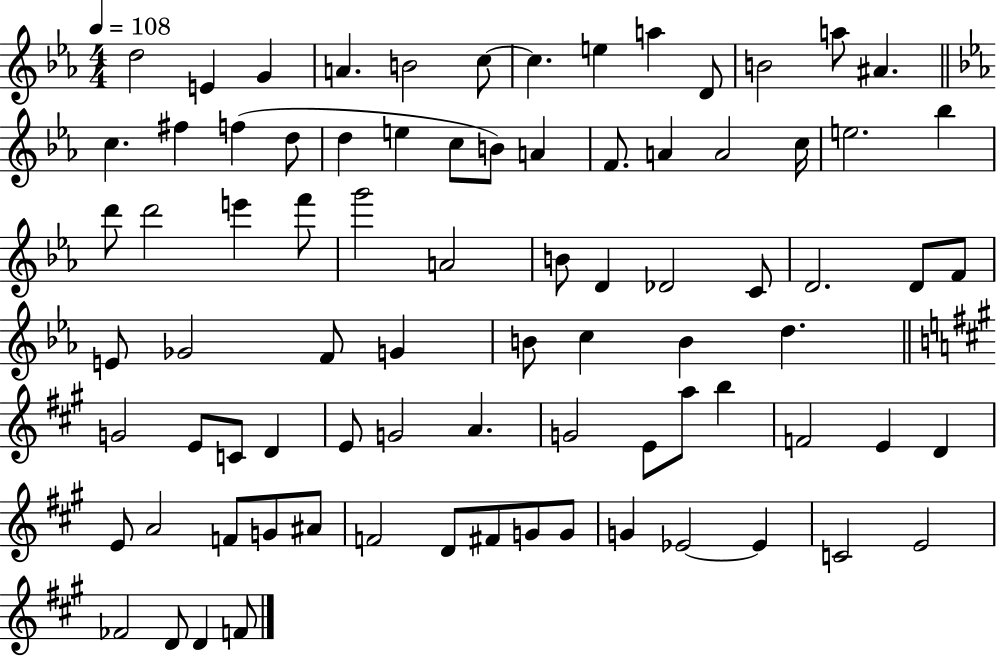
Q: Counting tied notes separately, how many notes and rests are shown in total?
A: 82